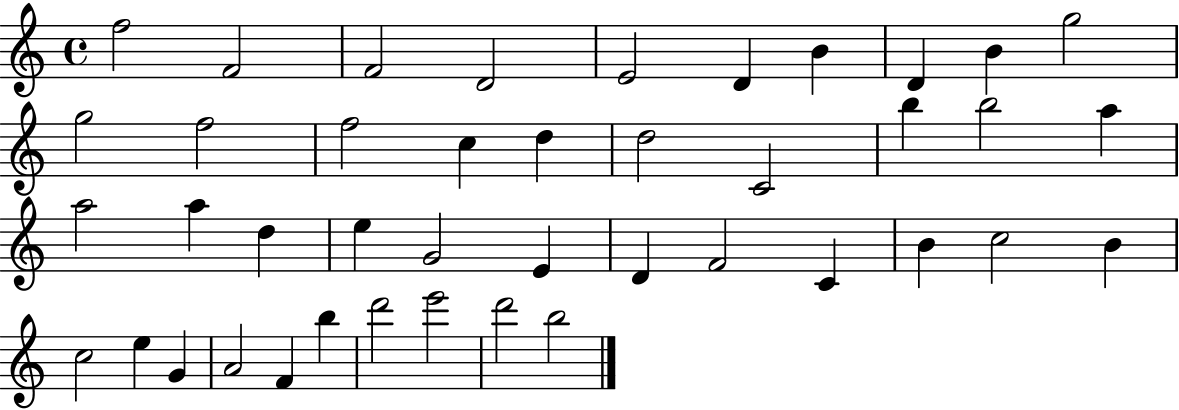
F5/h F4/h F4/h D4/h E4/h D4/q B4/q D4/q B4/q G5/h G5/h F5/h F5/h C5/q D5/q D5/h C4/h B5/q B5/h A5/q A5/h A5/q D5/q E5/q G4/h E4/q D4/q F4/h C4/q B4/q C5/h B4/q C5/h E5/q G4/q A4/h F4/q B5/q D6/h E6/h D6/h B5/h